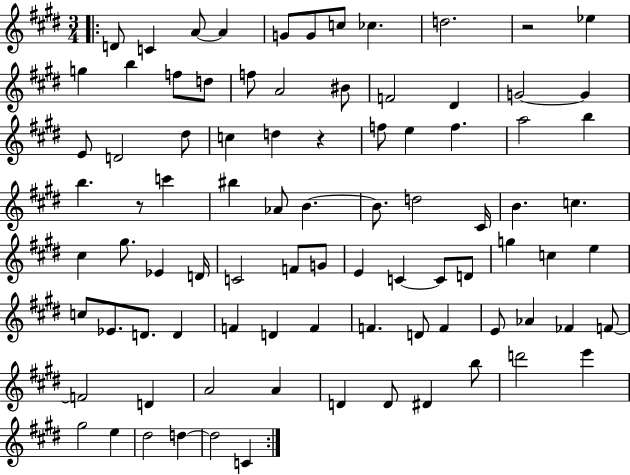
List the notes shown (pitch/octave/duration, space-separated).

D4/e C4/q A4/e A4/q G4/e G4/e C5/e Cb5/q. D5/h. R/h Eb5/q G5/q B5/q F5/e D5/e F5/e A4/h B#4/e F4/h D#4/q G4/h G4/q E4/e D4/h D#5/e C5/q D5/q R/q F5/e E5/q F5/q. A5/h B5/q B5/q. R/e C6/q B#5/q Ab4/e B4/q. B4/e. D5/h C#4/s B4/q. C5/q. C#5/q G#5/e. Eb4/q D4/s C4/h F4/e G4/e E4/q C4/q C4/e D4/e G5/q C5/q E5/q C5/e Eb4/e. D4/e. D4/q F4/q D4/q F4/q F4/q. D4/e F4/q E4/e Ab4/q Fb4/q F4/e F4/h D4/q A4/h A4/q D4/q D4/e D#4/q B5/e D6/h E6/q G#5/h E5/q D#5/h D5/q D5/h C4/q